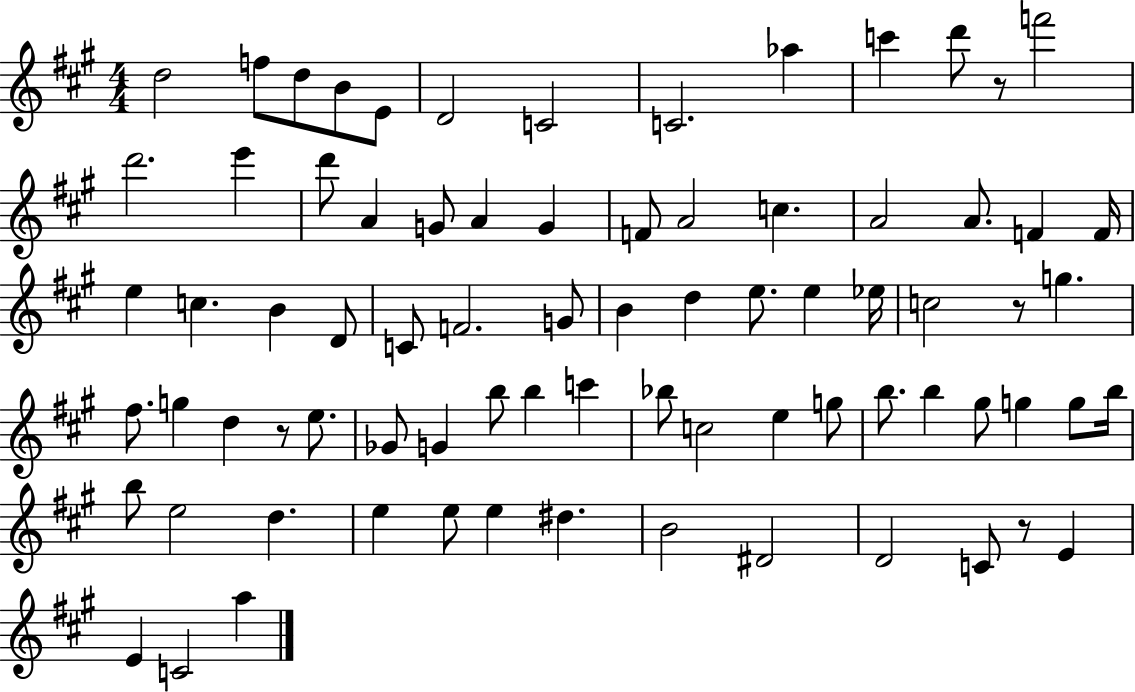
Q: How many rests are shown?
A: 4